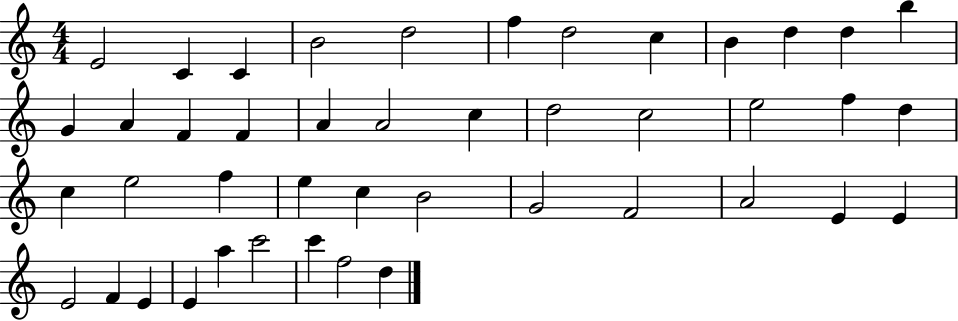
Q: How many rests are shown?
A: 0